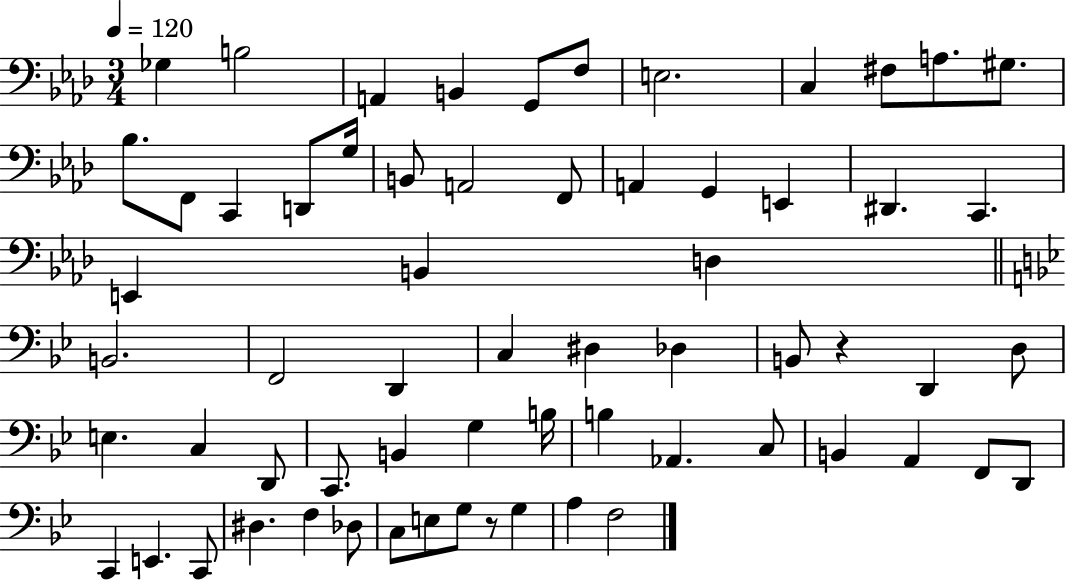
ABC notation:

X:1
T:
M:3/4
L:1/8
Q:1/4=120
K:Ab clef=bass
_G,2 =B,4 | =A,,2 =B,,2 G,, F, | =E,6 | C,2 ^F, =A,3/2 ^G,3/2 |
B,3/2 F,, C,,2 =D,, G,/2 | =B,, =A,,4 F,, | =A,,2 G,,2 =E,,2 | ^D,,3 C,,3 |
=E,,2 =B,,2 =D,2 ||
K:Bb clef=bass
=B,,6 | F,,4 D,,2 | C,2 ^D,2 _D,2 | =B,, z2 D,,2 D, |
=E,3 C,2 D,, | C,,3/2 =B,,2 G,2 =B,/2 | =B,2 _A,,3 C, | =B,,2 A,,2 F,, D,, |
C,,2 =E,,3 C,, | ^D,3 F,2 _D, | C, =E, G, z G,2 | A,2 F,4 |]